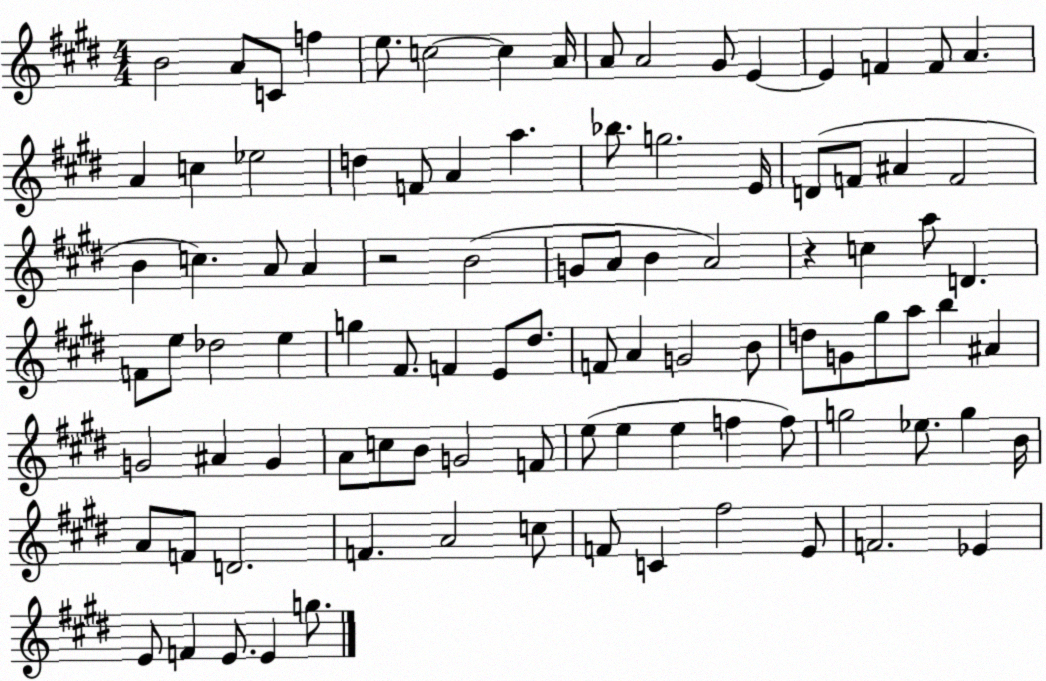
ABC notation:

X:1
T:
M:4/4
L:1/8
K:E
B4 A =C =f2 | e3/2 =c4- =c2 A/2 | A A4 G E2- | E2 =F2 =F A3 |
A2 =c2 _e4 | =d2 =F A2 a3 | _b3/2 =g6 E/2 | (=D =F ^A2 =F4 |
B2 =c3) A A2 | z4 (B4 | =G A B2 A4) | z2 =c2 a =D3 |
=F e _d4 e2 | =g2 F3/2 =F2 E d3/2 | =F A2 =G4 B | =d =G ^g a b2 ^A2 |
=G4 ^A2 =G2 | A =c B =G4 =F | (e e2 e2 =f2 =f) | =g4 _e3/2 =g2 B/2 |
A =F =D6 | =F3 A4 =c | =F =C2 ^f4 E | =F6 _E2 |
E =F2 E3/2 E2 =g3/2 |]